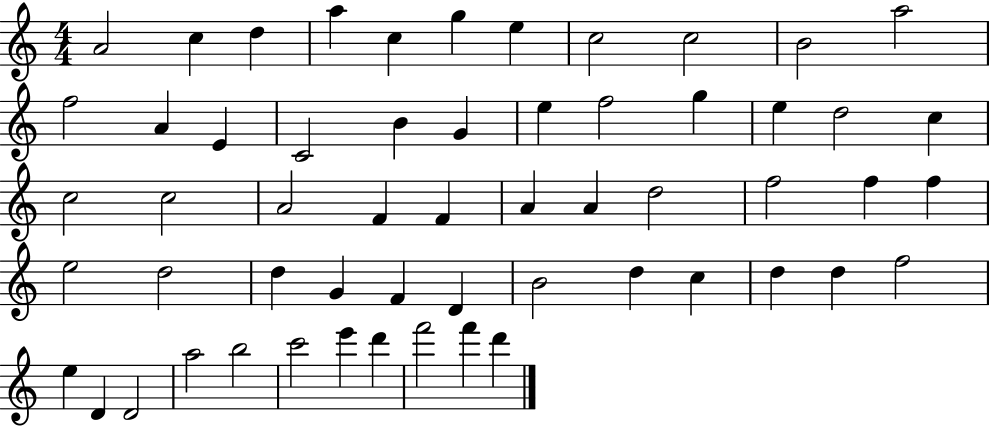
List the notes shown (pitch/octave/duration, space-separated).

A4/h C5/q D5/q A5/q C5/q G5/q E5/q C5/h C5/h B4/h A5/h F5/h A4/q E4/q C4/h B4/q G4/q E5/q F5/h G5/q E5/q D5/h C5/q C5/h C5/h A4/h F4/q F4/q A4/q A4/q D5/h F5/h F5/q F5/q E5/h D5/h D5/q G4/q F4/q D4/q B4/h D5/q C5/q D5/q D5/q F5/h E5/q D4/q D4/h A5/h B5/h C6/h E6/q D6/q F6/h F6/q D6/q